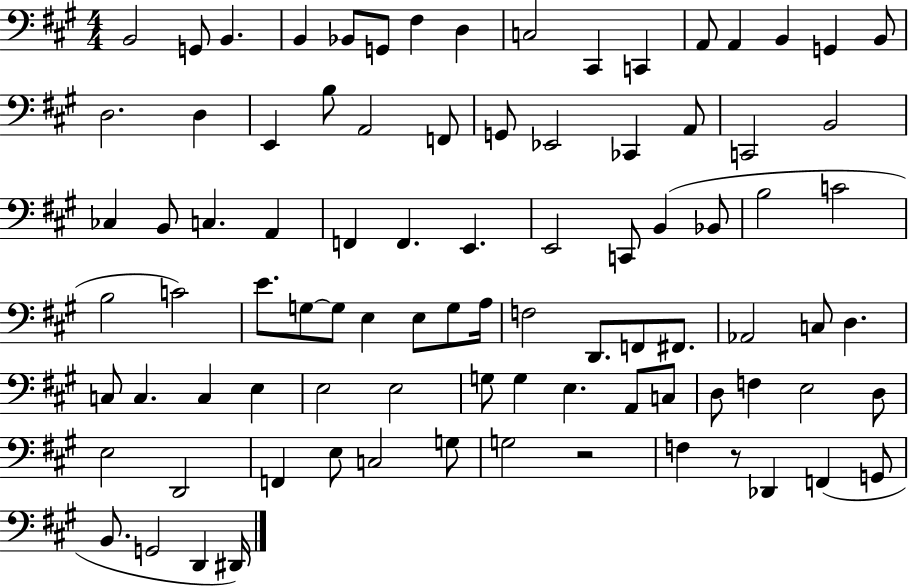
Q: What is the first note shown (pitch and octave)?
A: B2